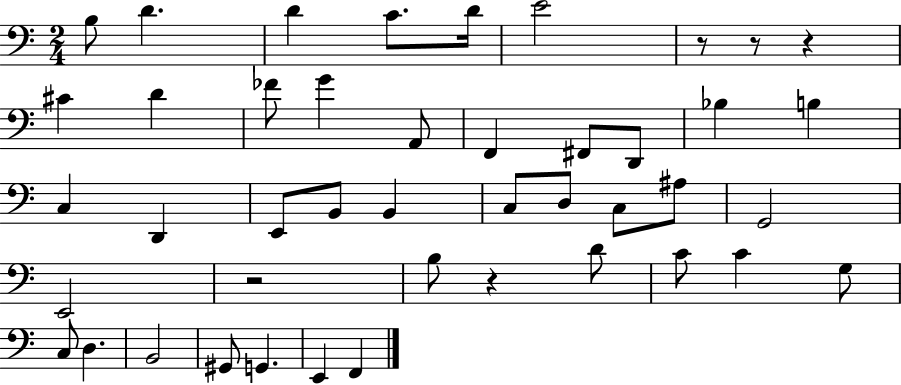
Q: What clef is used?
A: bass